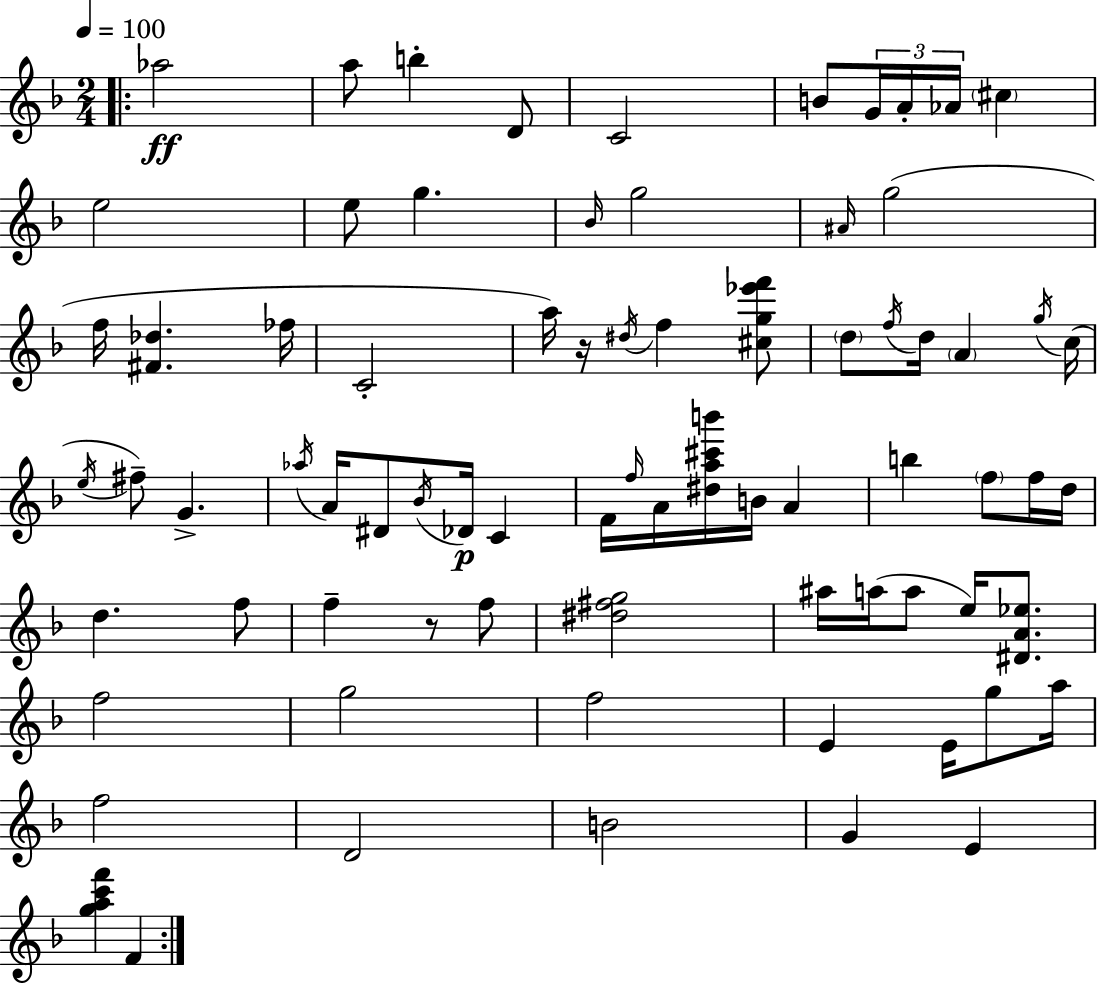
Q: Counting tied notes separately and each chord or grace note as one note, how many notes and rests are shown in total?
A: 76